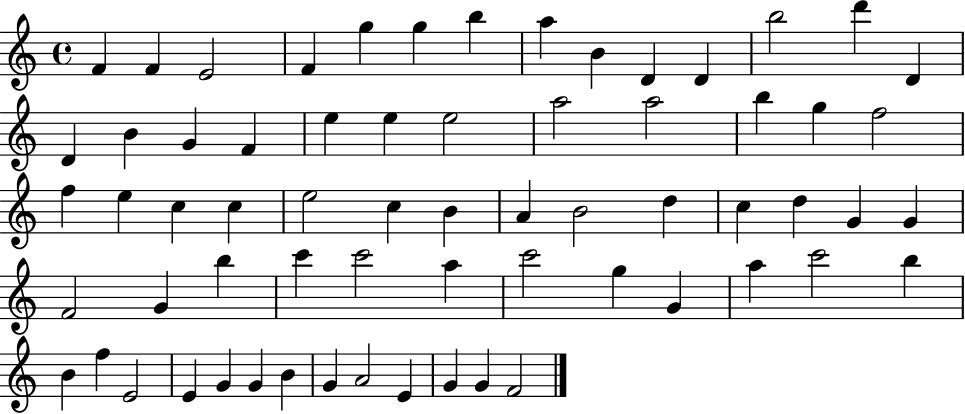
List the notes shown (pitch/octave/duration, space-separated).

F4/q F4/q E4/h F4/q G5/q G5/q B5/q A5/q B4/q D4/q D4/q B5/h D6/q D4/q D4/q B4/q G4/q F4/q E5/q E5/q E5/h A5/h A5/h B5/q G5/q F5/h F5/q E5/q C5/q C5/q E5/h C5/q B4/q A4/q B4/h D5/q C5/q D5/q G4/q G4/q F4/h G4/q B5/q C6/q C6/h A5/q C6/h G5/q G4/q A5/q C6/h B5/q B4/q F5/q E4/h E4/q G4/q G4/q B4/q G4/q A4/h E4/q G4/q G4/q F4/h